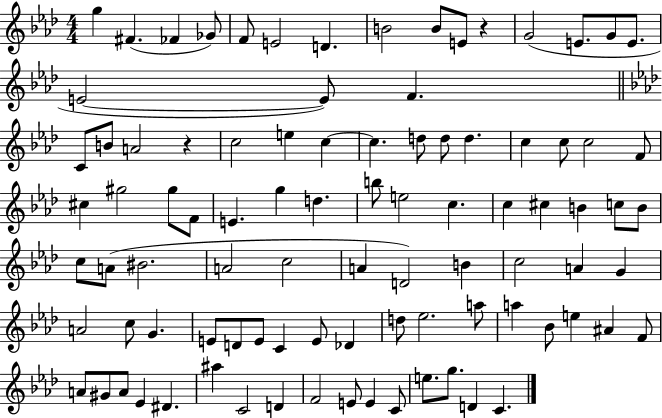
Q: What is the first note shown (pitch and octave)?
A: G5